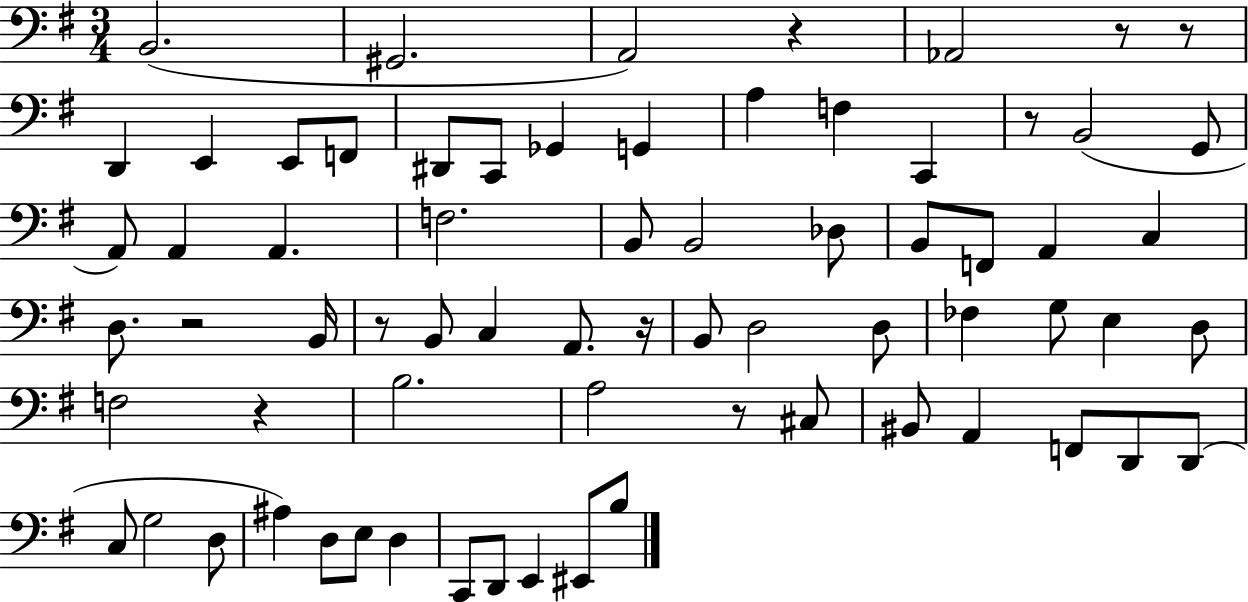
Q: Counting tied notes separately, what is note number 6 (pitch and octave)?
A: E2